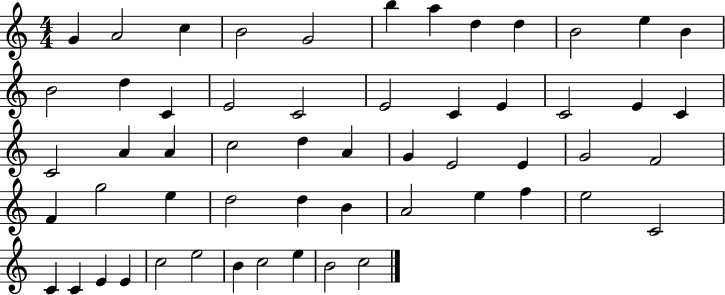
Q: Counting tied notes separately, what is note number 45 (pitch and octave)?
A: C4